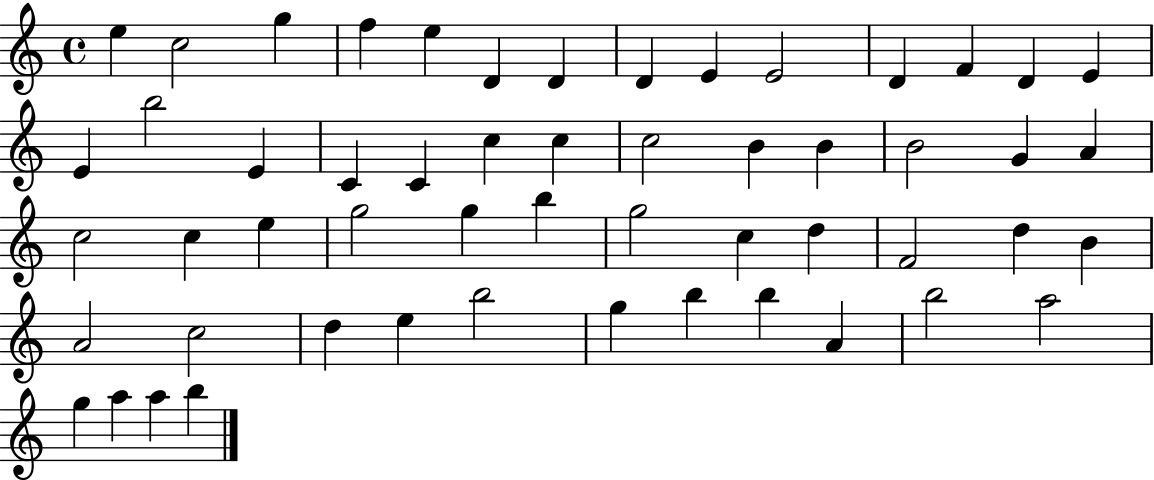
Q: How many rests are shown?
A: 0